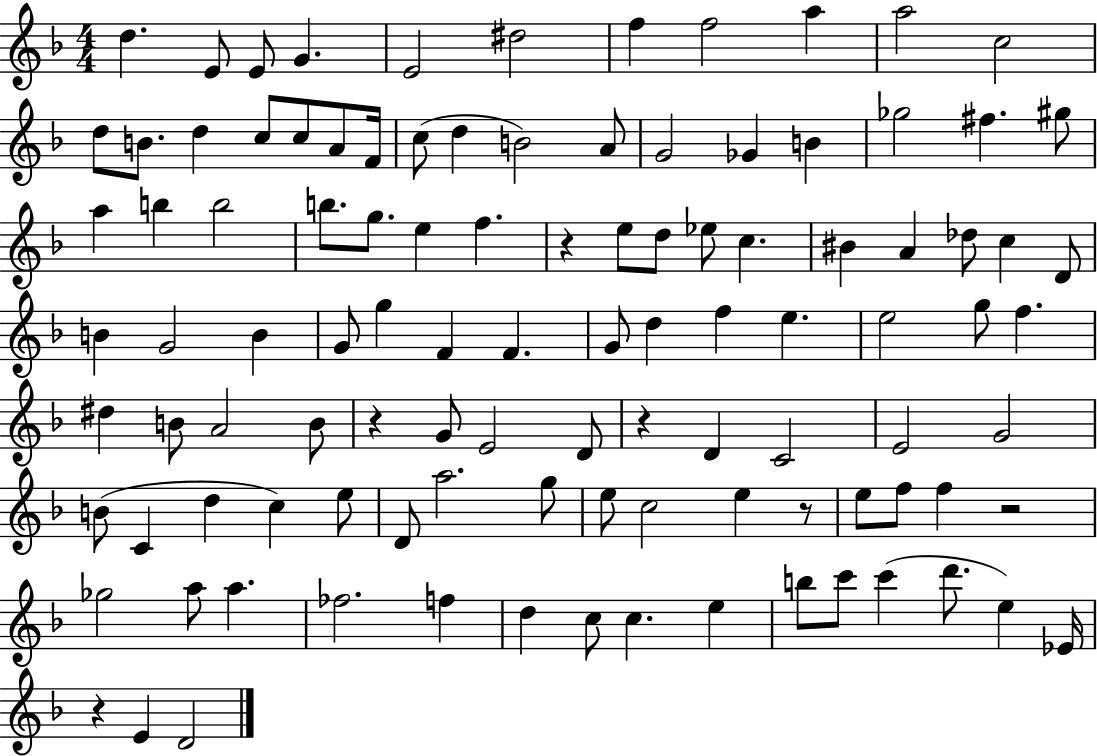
{
  \clef treble
  \numericTimeSignature
  \time 4/4
  \key f \major
  d''4. e'8 e'8 g'4. | e'2 dis''2 | f''4 f''2 a''4 | a''2 c''2 | \break d''8 b'8. d''4 c''8 c''8 a'8 f'16 | c''8( d''4 b'2) a'8 | g'2 ges'4 b'4 | ges''2 fis''4. gis''8 | \break a''4 b''4 b''2 | b''8. g''8. e''4 f''4. | r4 e''8 d''8 ees''8 c''4. | bis'4 a'4 des''8 c''4 d'8 | \break b'4 g'2 b'4 | g'8 g''4 f'4 f'4. | g'8 d''4 f''4 e''4. | e''2 g''8 f''4. | \break dis''4 b'8 a'2 b'8 | r4 g'8 e'2 d'8 | r4 d'4 c'2 | e'2 g'2 | \break b'8( c'4 d''4 c''4) e''8 | d'8 a''2. g''8 | e''8 c''2 e''4 r8 | e''8 f''8 f''4 r2 | \break ges''2 a''8 a''4. | fes''2. f''4 | d''4 c''8 c''4. e''4 | b''8 c'''8 c'''4( d'''8. e''4) ees'16 | \break r4 e'4 d'2 | \bar "|."
}